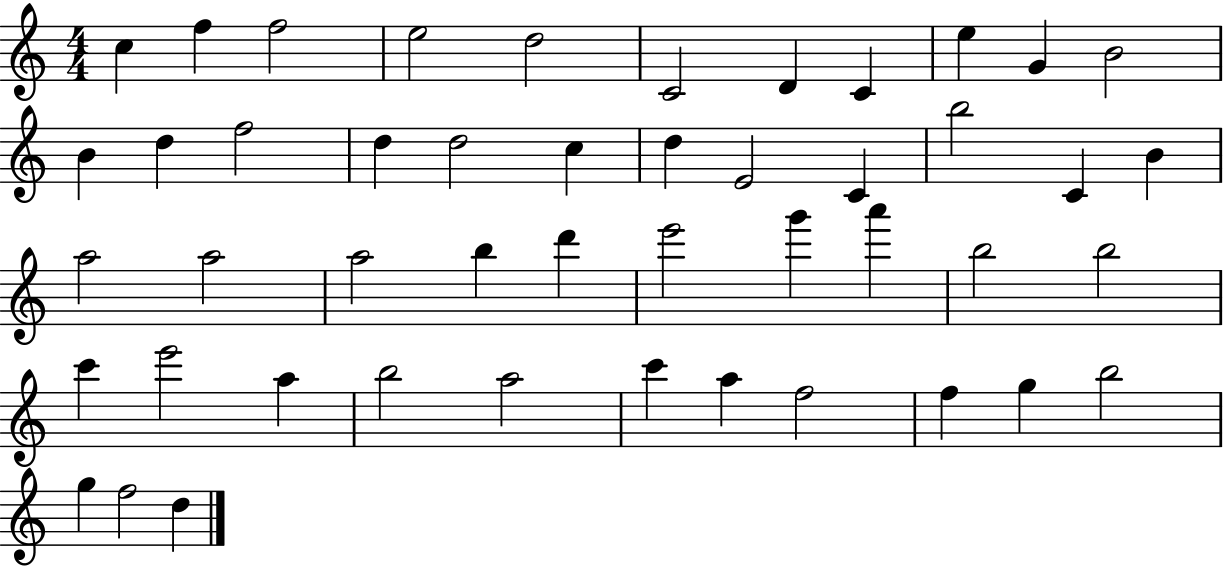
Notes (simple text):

C5/q F5/q F5/h E5/h D5/h C4/h D4/q C4/q E5/q G4/q B4/h B4/q D5/q F5/h D5/q D5/h C5/q D5/q E4/h C4/q B5/h C4/q B4/q A5/h A5/h A5/h B5/q D6/q E6/h G6/q A6/q B5/h B5/h C6/q E6/h A5/q B5/h A5/h C6/q A5/q F5/h F5/q G5/q B5/h G5/q F5/h D5/q